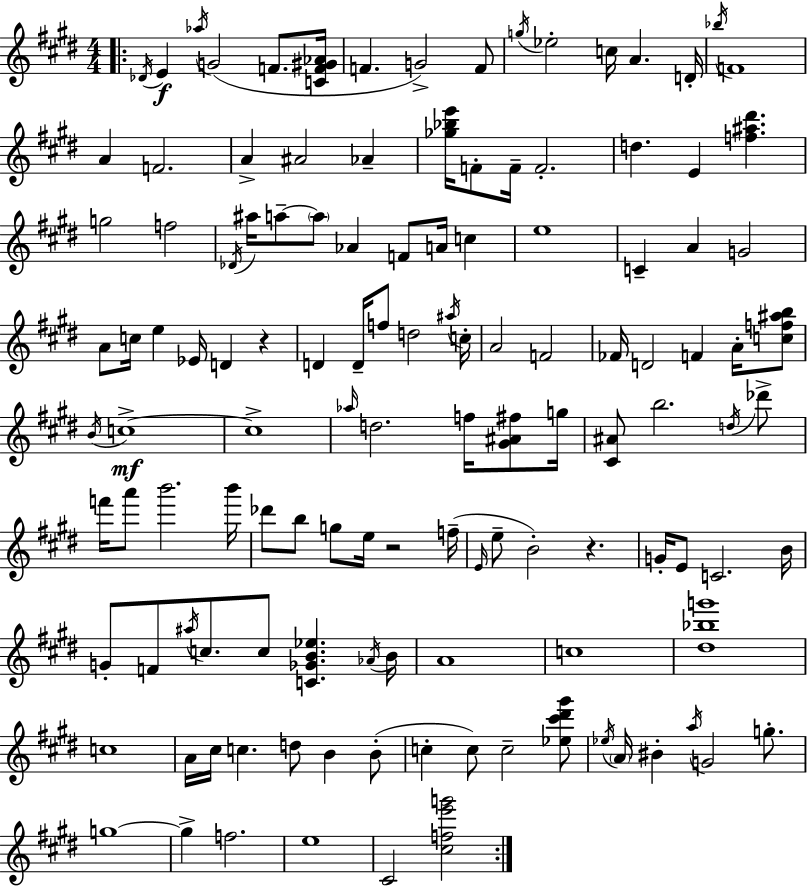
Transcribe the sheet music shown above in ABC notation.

X:1
T:
M:4/4
L:1/8
K:E
|: {/_D/2} !f!E2 {/_a/2} (=G4 =F3/2 [=C=F^G_A]/2 | =F3 !accent!=G4) =F | {/=g/2} ._e4 =c/2 A3 .=D/2 | {/_b/2} =F8 |
A2 =F6 | !accent!A2 ^A4 !tenuto!_A2 | [_g_be']/2 .=F !tenuto!=F/2 .=F6 | =d3 E2 [=f^a^d']3 |
=g4 =f4 | {/_D/2} ^a/2 !tenuto!=a- =a _A2 =F =A/2 =c2 | e8 | !tenuto!=C2 A2 =G4 |
A =c/2 e2 _E/2 =D2 z2 | =D2 !tenuto!=D/2 =f =d4 {/^a/2} .=c/2 | A4 =F4 | _F/2 =D4 =F2 .A/2 [=c=f^ab] |
{/B/2} !mf!!accent!=c8- | !accent!=c8 | {_a/2} =d6 =f/2 [G^A^f] =g/2 | [C^A] b6 {/=d/2} !accent!_d' |
=f'/2 a' b'6 b'/2 | _d' b =g e/2 z4 (!tenuto!=f/2 | {E/2} !tenuto!e .B4) z3 | .=G/2 E =C6 B/2 |
.=G =F {/^a/2} =c3/2 =c [=C_GB_e]3 {/_A/2} B/2 | A8 | =c8 | [d_b=g']8 |
=c8 | A/2 c/2 =c3 =d B2 (.B | .=c2 =c) !tenuto!=c4 [_e^c'd'g'] | {/_e/2} A/2 .^B2 {/a/2} =G4 .=g3/2 |
=g8- | !accent!=g2 =f6 | e8 | C4 [c=fe'=g']4 :|